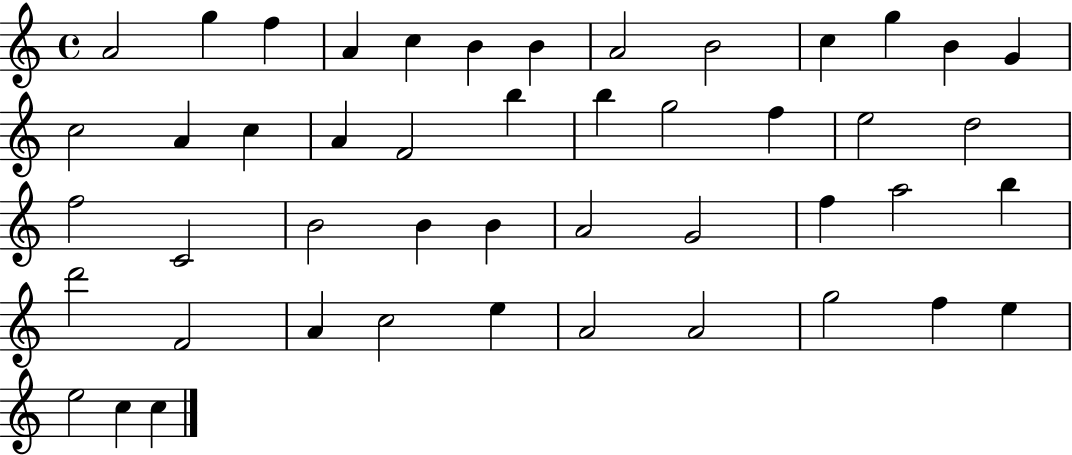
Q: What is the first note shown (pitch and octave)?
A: A4